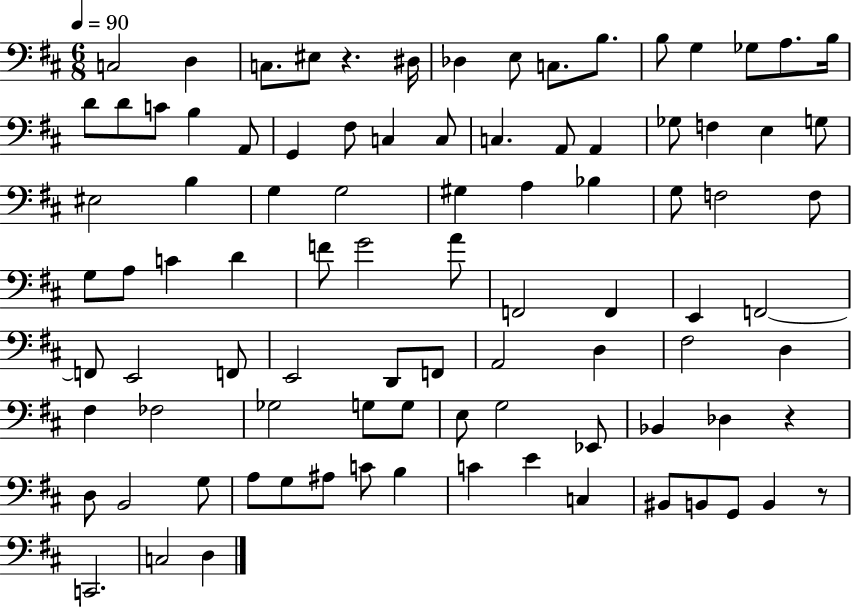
C3/h D3/q C3/e. E#3/e R/q. D#3/s Db3/q E3/e C3/e. B3/e. B3/e G3/q Gb3/e A3/e. B3/s D4/e D4/e C4/e B3/q A2/e G2/q F#3/e C3/q C3/e C3/q. A2/e A2/q Gb3/e F3/q E3/q G3/e E#3/h B3/q G3/q G3/h G#3/q A3/q Bb3/q G3/e F3/h F3/e G3/e A3/e C4/q D4/q F4/e G4/h A4/e F2/h F2/q E2/q F2/h F2/e E2/h F2/e E2/h D2/e F2/e A2/h D3/q F#3/h D3/q F#3/q Fb3/h Gb3/h G3/e G3/e E3/e G3/h Eb2/e Bb2/q Db3/q R/q D3/e B2/h G3/e A3/e G3/e A#3/e C4/e B3/q C4/q E4/q C3/q B#2/e B2/e G2/e B2/q R/e C2/h. C3/h D3/q